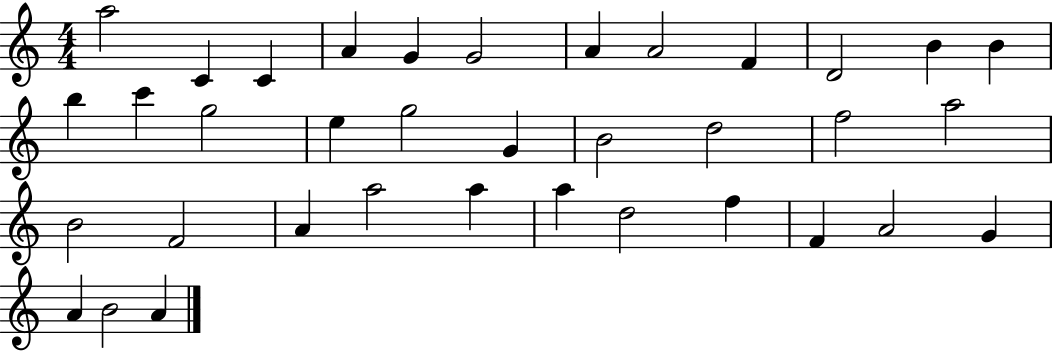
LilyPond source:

{
  \clef treble
  \numericTimeSignature
  \time 4/4
  \key c \major
  a''2 c'4 c'4 | a'4 g'4 g'2 | a'4 a'2 f'4 | d'2 b'4 b'4 | \break b''4 c'''4 g''2 | e''4 g''2 g'4 | b'2 d''2 | f''2 a''2 | \break b'2 f'2 | a'4 a''2 a''4 | a''4 d''2 f''4 | f'4 a'2 g'4 | \break a'4 b'2 a'4 | \bar "|."
}